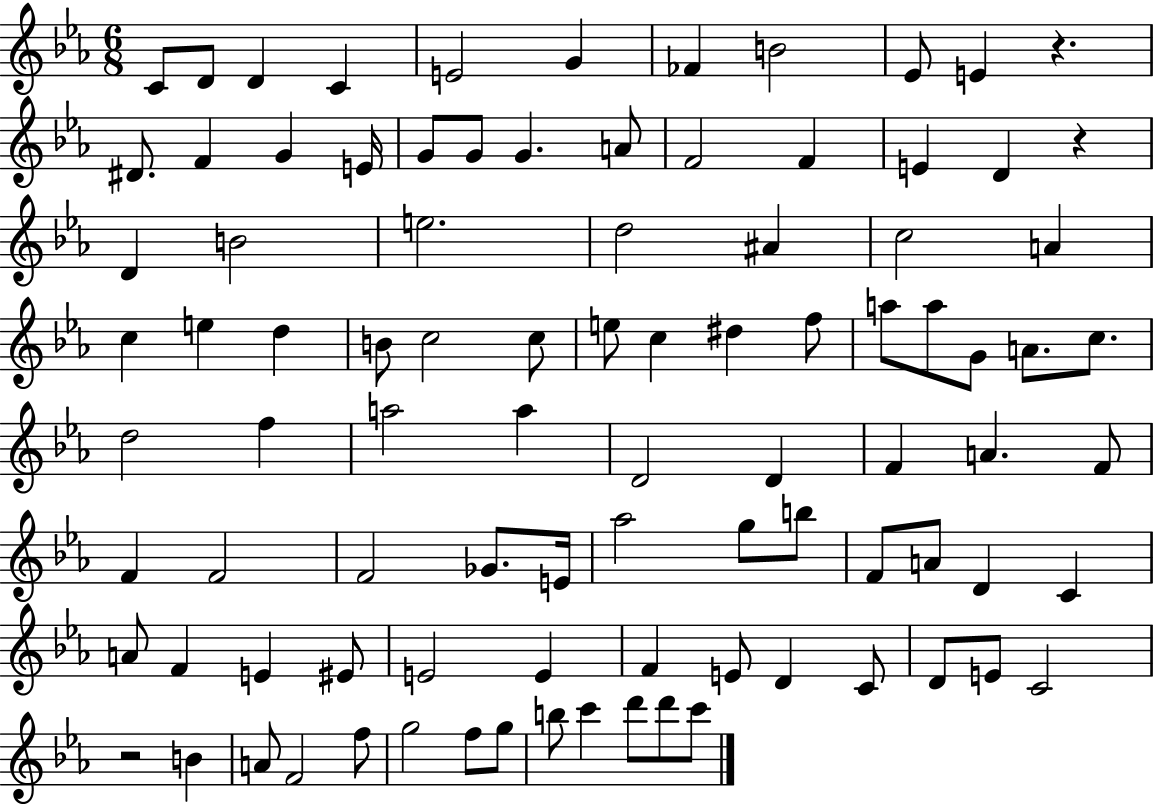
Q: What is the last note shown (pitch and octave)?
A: C6